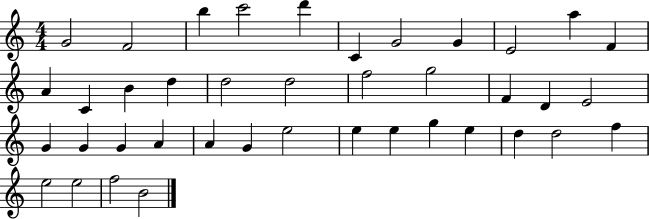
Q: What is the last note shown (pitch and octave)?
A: B4